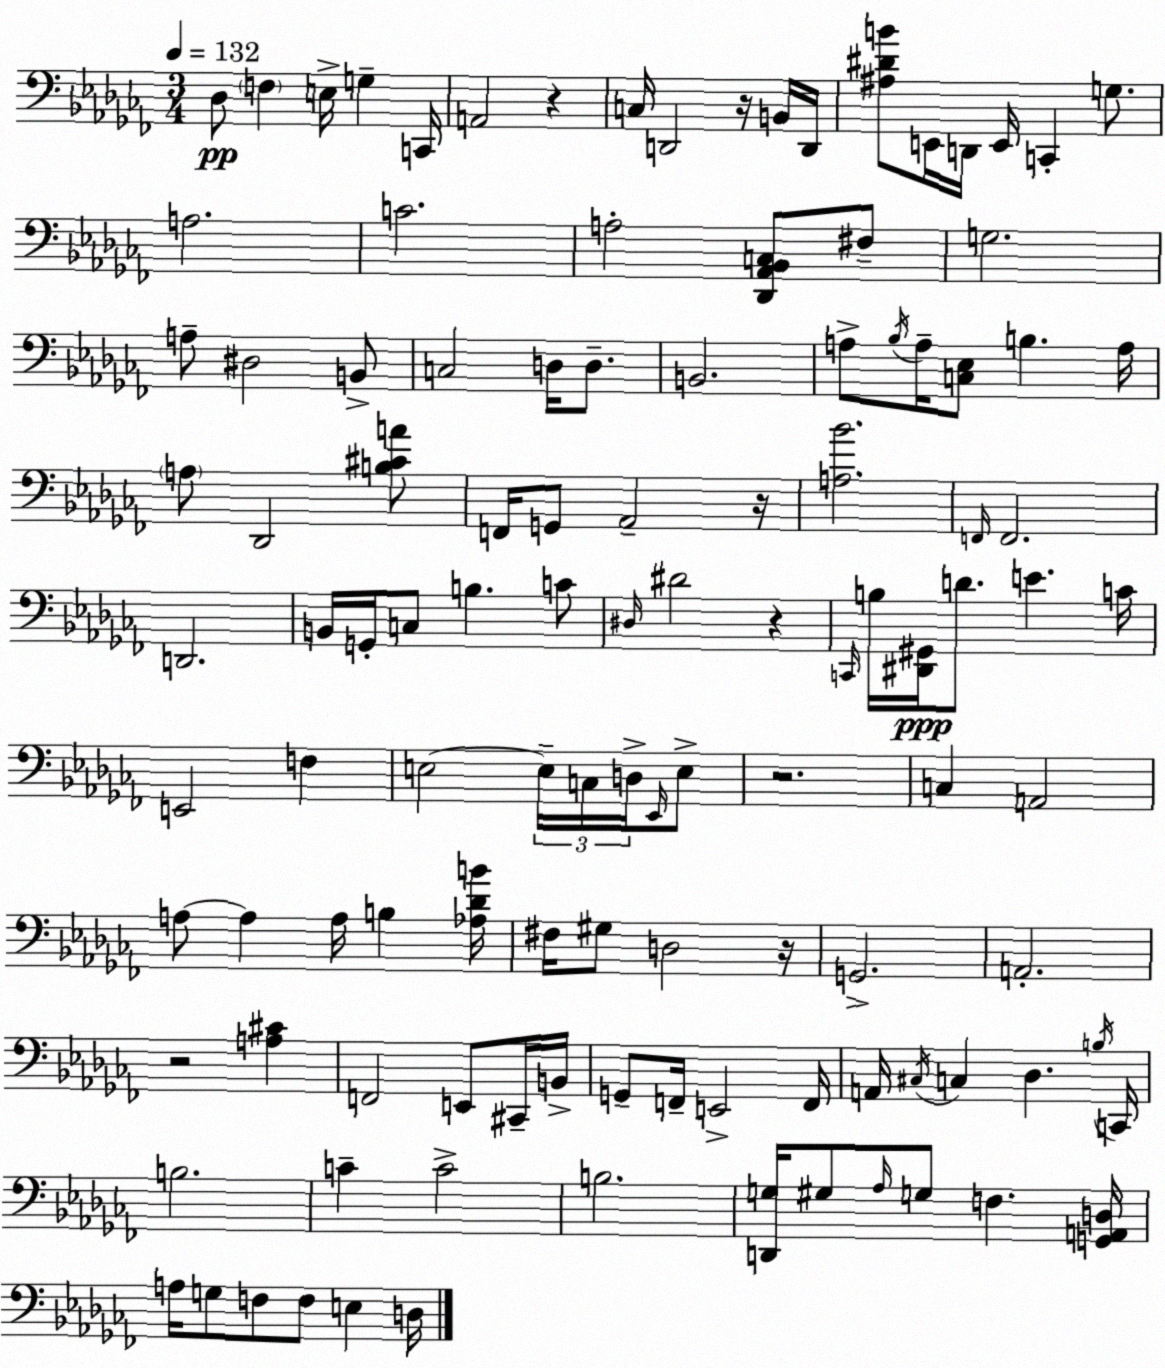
X:1
T:
M:3/4
L:1/8
Q:1/4=132
K:Abm clef=bass
!pp!D, =F,2 !accent!=E,/2 !tenuto!=G,2 =C,,/2 | =A,,4 z2 | =C,/2 =D,,4 z/2 =B,,/2 =D,,/2 | [^A,^D=B] =E,,/2 =D,,/2 =E,,/2 .=C,,2 =G,3/2 |
=A,6 | =C6 | .=A,4 [D,,_A,,B,,=C,] !tenuto!^F, | =G,6 |
!tenuto!=A, ^D,4 !accent!=B,, | =C,4 =D,/2 !tenuto!=D,3/2 | =B,,6 | !accent!=A, {/B,/2} !tenuto!=A,/2 [=C,E,] =B,3 =A,/2 |
=A, D,,4 [=B,^C=A] | =F,,/2 =G,, !tenuto!A,,4 z/2 | [=A,B]6 | {=F,,/2} =F,,6 |
=D,,6 | =B,,/2 .=G,,/2 =C, =B,3 =C | {^D,/2} ^D4 z2 | {=C,,/2} =B,/2 !ppp![^D,,^G,,]/2 =D3/2 =E3 =C/2 |
=E,,4 =F,2 | =E,4- (3!tenuto!=E,/2 =C,/2 !accent!=D,/2 {_E,,/2} !accent!=E, | z6 | =C,2 =A,,4 |
=A,- =A,2 =A,/2 =B,2 [_A,D=B]/2 | ^F,/2 ^G, =D,4 z/2 | !accent!=G,,6 | .=A,,6 |
z4 [=A,^C]2 | =F,,4 =E,, !tenuto!^C,,/2 !accent!=B,,/2 | !tenuto!=G,, !tenuto!=F,,/2 !accent!=E,,4 =F,,/2 | =A,,/2 {/^C,/2} =C,2 D,3 {/=B,/2} =C,,/2 |
=B,6 | !tenuto!=C2 !accent!=C4 | =B,6 | [=D,,=G,]/2 ^G, {A,/2} =G, =F,3 [=G,,=A,,=D,]/2 |
=A,/2 =G, =F, =F, =E,2 =D,/2 |]